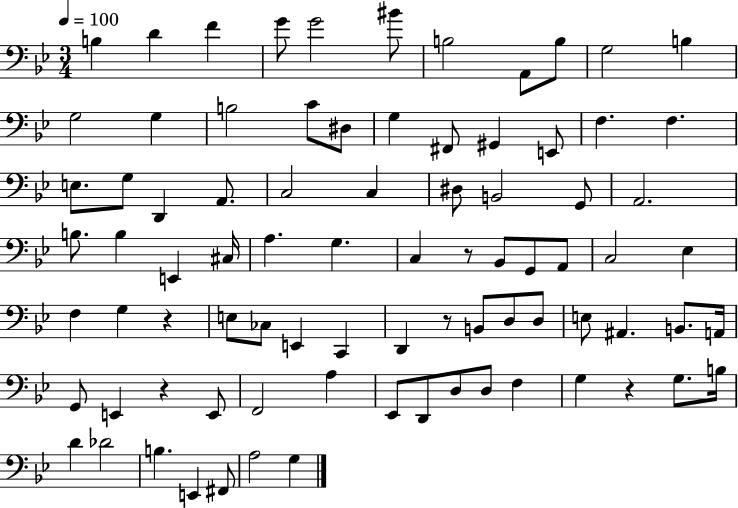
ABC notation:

X:1
T:
M:3/4
L:1/8
Q:1/4=100
K:Bb clef=bass
=B,2 D2 F2 | G G4 ^B | =B,4 A,, =B, | G,4 =B,2 |
G,4 G,2 | =B,4 C ^D, | G,2 ^F,, ^G,,2 =E,, | F,3 F,3 |
=E,3/2 G, D,,2 A,,3/2 | C,4 C,2 | ^D, =B,,4 G,, | A,,6 |
=B,3/2 =B,2 =E,,2 ^C,/2 | A,3 G,3 | C,2 z B,, G,, A,, | C,4 E,2 |
F,2 G,2 z2 | =E, _C, =E,,2 =C,,2 | D,,2 z =B,, D, D, | =E, ^A,,3 =B,,3/2 =A,,/2 |
G,, =E,,2 z2 =E,, | F,,4 A,2 | E,, D,, D, D, F,2 | G,2 z2 G,3/2 =B,/2 |
D2 _D4 | =B,3 =E,,2 ^F,, | A,4 G,2 |]